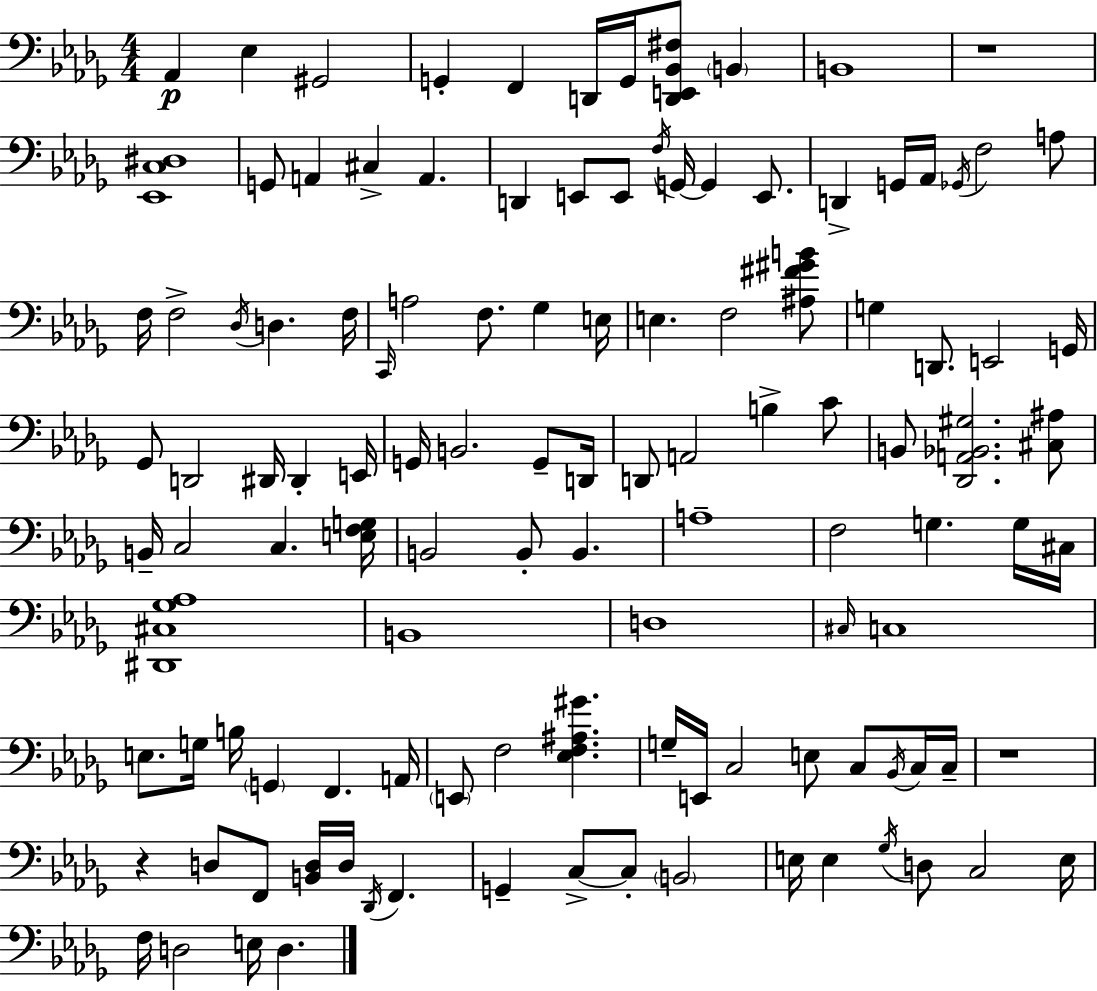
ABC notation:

X:1
T:
M:4/4
L:1/8
K:Bbm clef=bass
!p!A,,2 E,2 ^G,,4 | .=G,,2 F,,2 =D,,/2 =G,,/2 [=D,,=E,,B,,^F,] =B,,2 | =B,,8 | z8 |
[E,,C,^D,]8 | =G,, =A,,2 !accent!^C,2 =A,,3 | =D,,2 =E,, =E,, {/F,/2} =G,,/2- =G,,2 =E,,3/2 | !accent!=D,,2 =G,,/2 A,,/2 {/_G,,/2} F,4 =A, |
F,/2 !accent!F,4 {/D,/2} =D,3 F,/2 | {C,,/2} =A,4 F,3/2 G,2 =E,/2 | =E,3 F,4 [^A,^F^G=B] | =G,2 =D,,3/2 =E,,4 =G,,/2 |
G,, =D,,4 ^D,,/2 .^D,,2 =E,,/2 | =G,,/2 =B,,6 !tenuto!=G,, =D,,/2 | =D,, =A,,4 !accent!=B,2 C | =B,, [D,,=A,,_B,,^G,]6 [^C,^A,] |
!tenuto!=B,,/2 C,4 C,3 [=E,F,=G,]/2 | =B,,4 .=B,, =B,,3 | !tenuto!=A,8 | F,4 =G,3 =G,/2 ^C,/2 |
[^D,,^C,G,A,]8 | =B,,8 | =D,8 | {^C,/2} =C,8 |
=E,3/2 =G,/2 =B,/2 =G,,2 F,,3 =A,,/2 | =E,, F,4 [_E,F,^A,^G]3 | !tenuto!=G,/2 =E,,/2 C,4 =E, C, {/B,,/2} C,/2 !tenuto!C,/2 | z8 |
z2 =D, F,, [=B,,=D,]/2 =D,/2 {/_D,,/2} F,,3 | !tenuto!=G,,2 !accent!C,- .C, =B,,4 | =E,/2 =E,2 {/G,/2} =D, C,4 =E,/2 | F,/2 =D,4 =E,/2 =D,3 |]